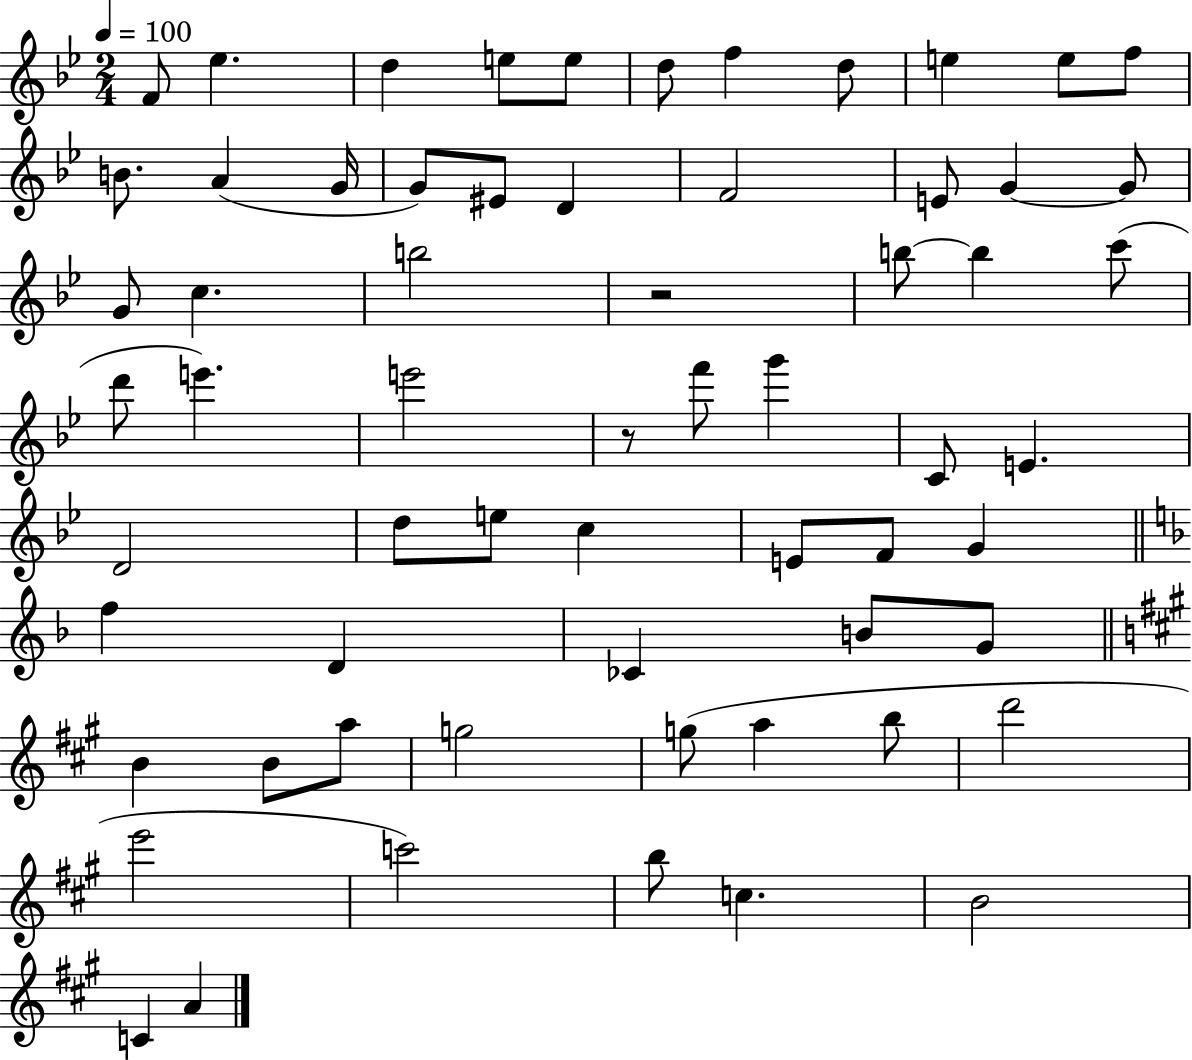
{
  \clef treble
  \numericTimeSignature
  \time 2/4
  \key bes \major
  \tempo 4 = 100
  f'8 ees''4. | d''4 e''8 e''8 | d''8 f''4 d''8 | e''4 e''8 f''8 | \break b'8. a'4( g'16 | g'8) eis'8 d'4 | f'2 | e'8 g'4~ g'8 | \break g'8 c''4. | b''2 | r2 | b''8~ b''4 c'''8( | \break d'''8 e'''4.) | e'''2 | r8 f'''8 g'''4 | c'8 e'4. | \break d'2 | d''8 e''8 c''4 | e'8 f'8 g'4 | \bar "||" \break \key d \minor f''4 d'4 | ces'4 b'8 g'8 | \bar "||" \break \key a \major b'4 b'8 a''8 | g''2 | g''8( a''4 b''8 | d'''2 | \break e'''2 | c'''2) | b''8 c''4. | b'2 | \break c'4 a'4 | \bar "|."
}